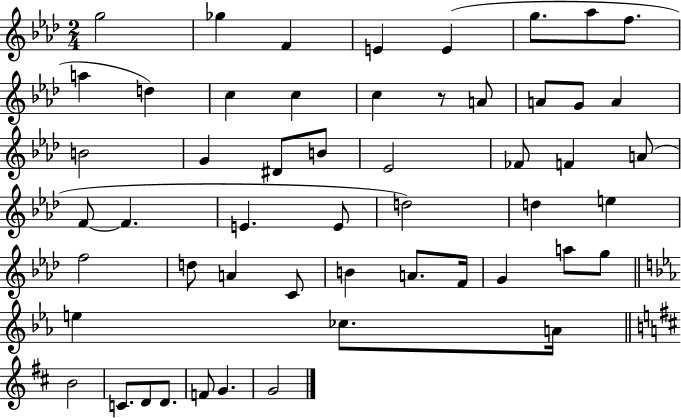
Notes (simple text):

G5/h Gb5/q F4/q E4/q E4/q G5/e. Ab5/e F5/e. A5/q D5/q C5/q C5/q C5/q R/e A4/e A4/e G4/e A4/q B4/h G4/q D#4/e B4/e Eb4/h Fb4/e F4/q A4/e F4/e F4/q. E4/q. E4/e D5/h D5/q E5/q F5/h D5/e A4/q C4/e B4/q A4/e. F4/s G4/q A5/e G5/e E5/q Cb5/e. A4/s B4/h C4/e. D4/e D4/e. F4/e G4/q. G4/h